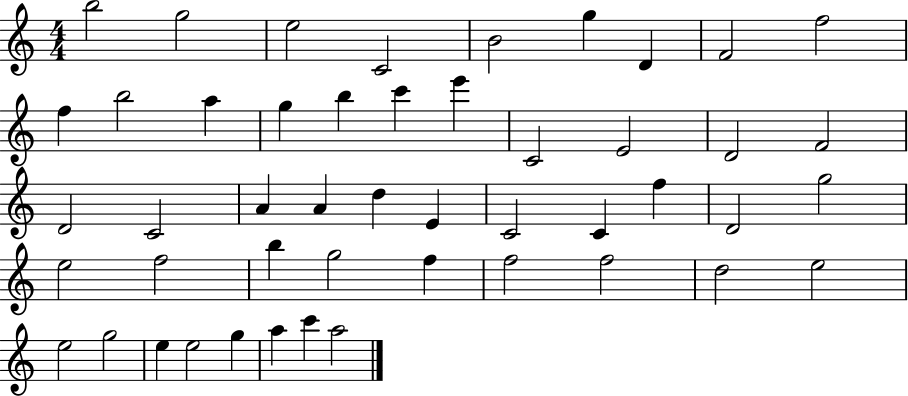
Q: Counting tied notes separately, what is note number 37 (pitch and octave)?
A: F5